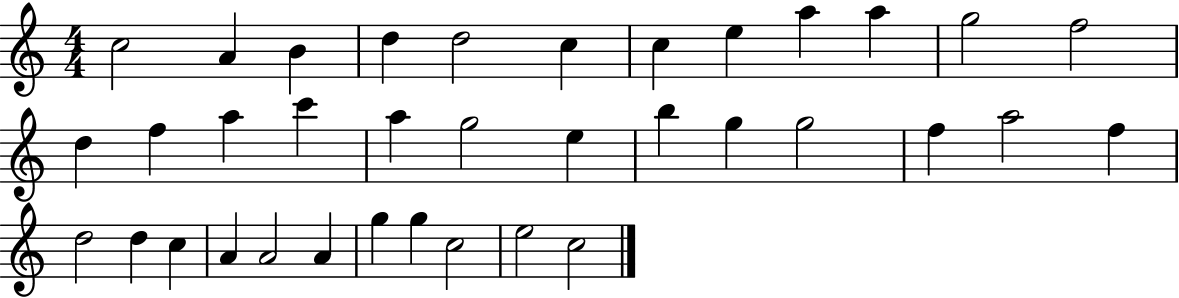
X:1
T:
M:4/4
L:1/8
K:C
c4 A2 B2 | d2 d4 c2 | c2 e2 a2 a2 | g4 f4 |
d2 f2 a2 c'2 | a2 g4 e2 | b2 g2 g4 | f2 a4 f2 |
d4 d2 c2 | A2 A4 A2 | g2 g2 c4 | e4 c4 |]